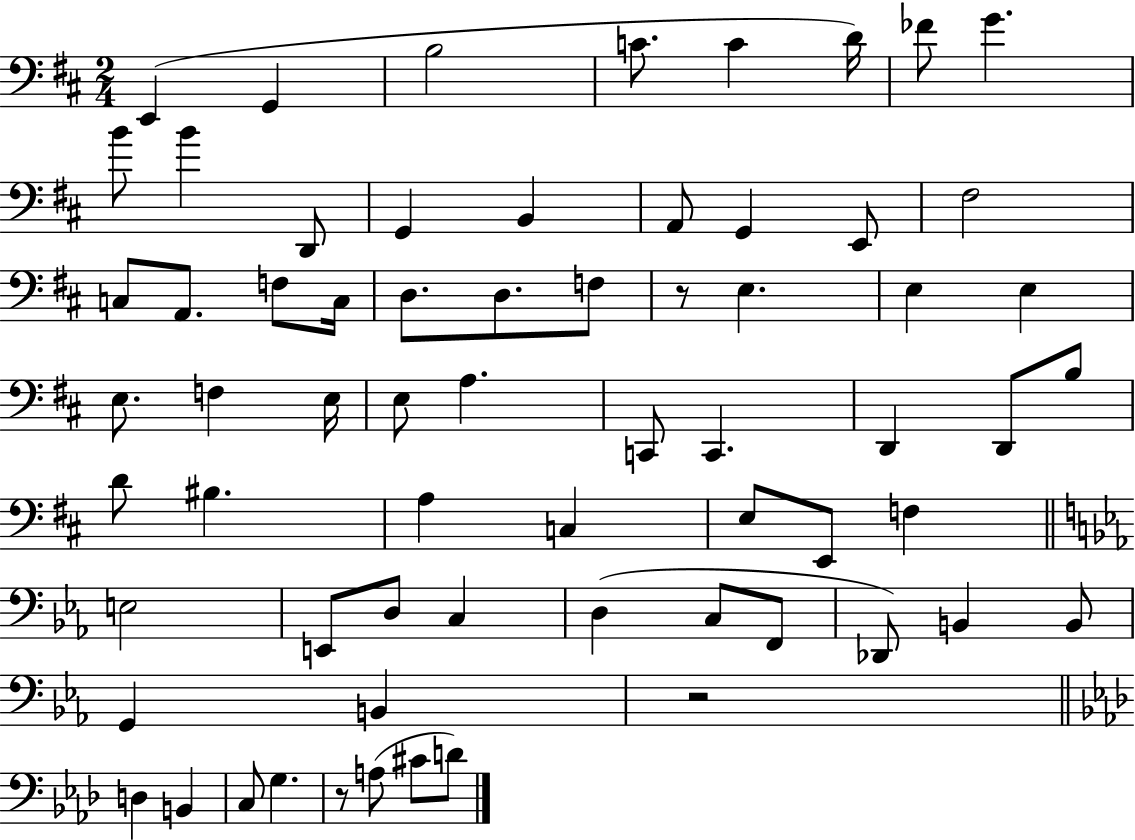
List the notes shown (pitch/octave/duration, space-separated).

E2/q G2/q B3/h C4/e. C4/q D4/s Fb4/e G4/q. B4/e B4/q D2/e G2/q B2/q A2/e G2/q E2/e F#3/h C3/e A2/e. F3/e C3/s D3/e. D3/e. F3/e R/e E3/q. E3/q E3/q E3/e. F3/q E3/s E3/e A3/q. C2/e C2/q. D2/q D2/e B3/e D4/e B#3/q. A3/q C3/q E3/e E2/e F3/q E3/h E2/e D3/e C3/q D3/q C3/e F2/e Db2/e B2/q B2/e G2/q B2/q R/h D3/q B2/q C3/e G3/q. R/e A3/e C#4/e D4/e